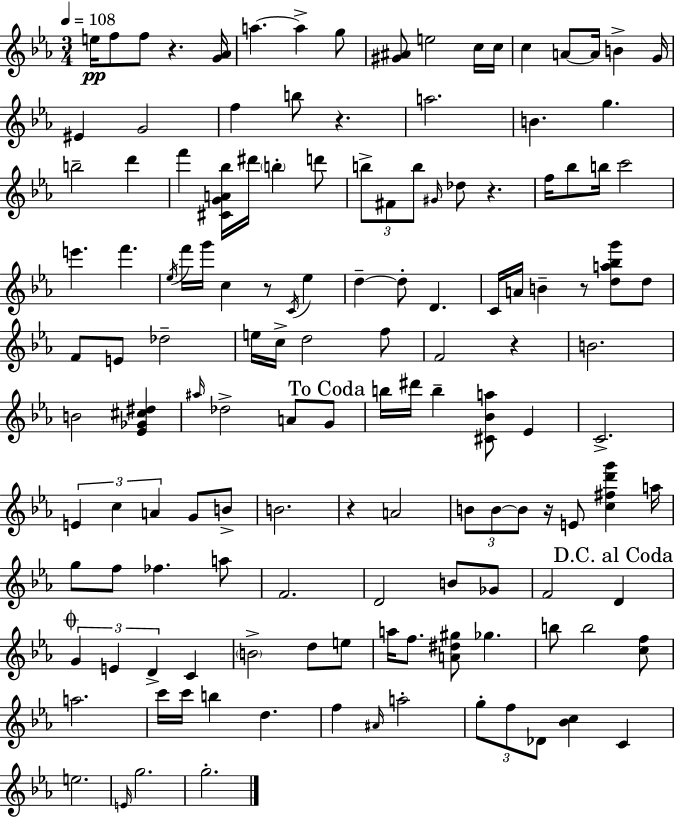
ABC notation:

X:1
T:
M:3/4
L:1/8
Q:1/4=108
K:Cm
!pp!=e/2 f f z3 [GA]/2 | =a3- !accent!=a2 g | [^G^A] =e4 c/2 c/2 | c2 =A- =A/2 !accent!=B2 G/2 |
^E2 G4 | f2 =b z3 | =a6 | =B3 g3 |
!tenuto!=b4 d'2 | f'2 [^CG=Ab]/2 ^d'/2 .=b2 =d' | (3!accent!=b ^F =b {^G/2} _d z3 | f/2 b =b/2 c'4 |
=e'3 f'3 | {/e/2} f'/2 g'/2 c2 z {/C/2} e2 | !tenuto!d2- .d D3 | C/2 =A/2 !tenuto!=B2 z [d=a_bg'] d |
F =E !tenuto!_d4 | =e/2 !accent!c/2 d4 f | F4 z2 | =B6 |
=B4 [E_G^c^d]2 | {^a/2} !accent!_d4 =A G "^To Coda"| =b/2 ^d'/2 !tenuto!=b2 [^C_B=a] E2 | !accent!C6 |
(3=E2 c2 =A2 G !accent!=B | =B6 | z2 =A4 | (3=B =B- =B z/2 =E [c^fd'g']2 =a/2 |
g f _f3 =a | F6 | D4 =B _G | F4 D2 "^D.C. al Coda"|
(3!coda!G2 =E2 !accent!D2 C2 | !accent!=B4 d =e | =a/2 f3/2 [=A^d^g] _g3 | =b =b4 [cf] |
=a6 | c'/2 c'/2 =b2 d3 | f2 {^A/2} .=a4 | (3.g f _D [Bc]2 C2 |
=e6 | {=E/2} g6 | .g6 |]